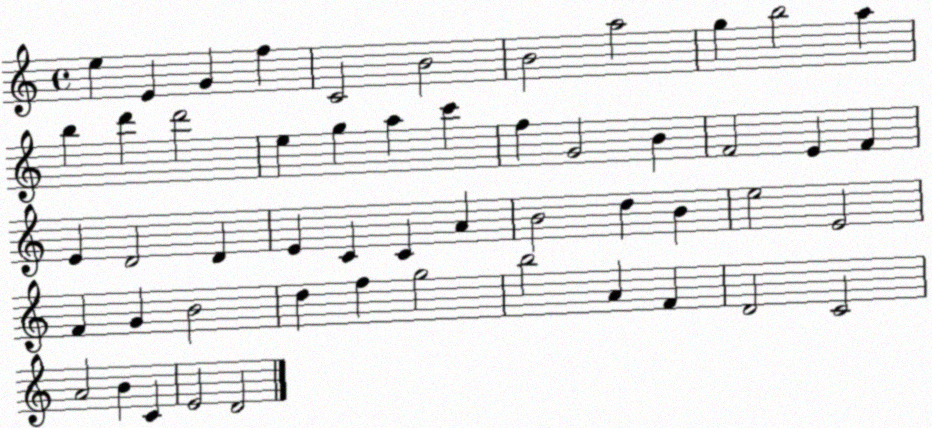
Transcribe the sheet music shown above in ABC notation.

X:1
T:
M:C
L:1/8
K:C
e2 E2 G2 f2 | C4 B4 | B4 a4 | g2 b4 a2 |
b2 d'2 d'4 | e2 g2 a2 c'2 | f2 G4 B2 | F4 E2 F2 |
E2 D4 D2 | E2 C2 C2 A2 | B4 d2 B2 | e4 E4 |
F2 G2 B4 | d2 f2 g4 | b4 A2 F2 | D4 C4 |
A4 B2 C2 | E4 D4 |]